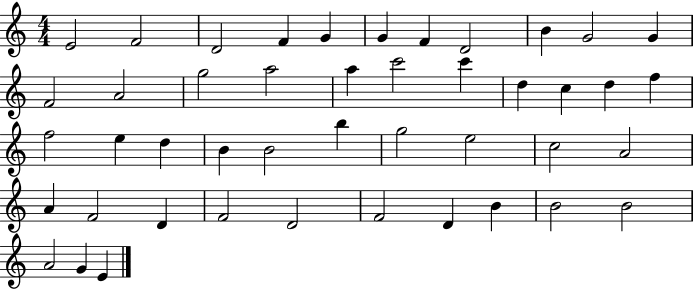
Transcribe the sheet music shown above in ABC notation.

X:1
T:
M:4/4
L:1/8
K:C
E4 F4 | D4 F2 G2 | G2 F2 D4 | B2 G4 G2 |
F4 A4 | g4 a4 | a2 c'4 c'2 | d2 c2 d2 f2 |
f4 e2 d2 | B2 B4 b2 | g4 e4 | c4 A4 |
A2 F4 D2 | F4 D4 | F4 D2 B2 | B4 B4 |
A4 G2 E2 |]